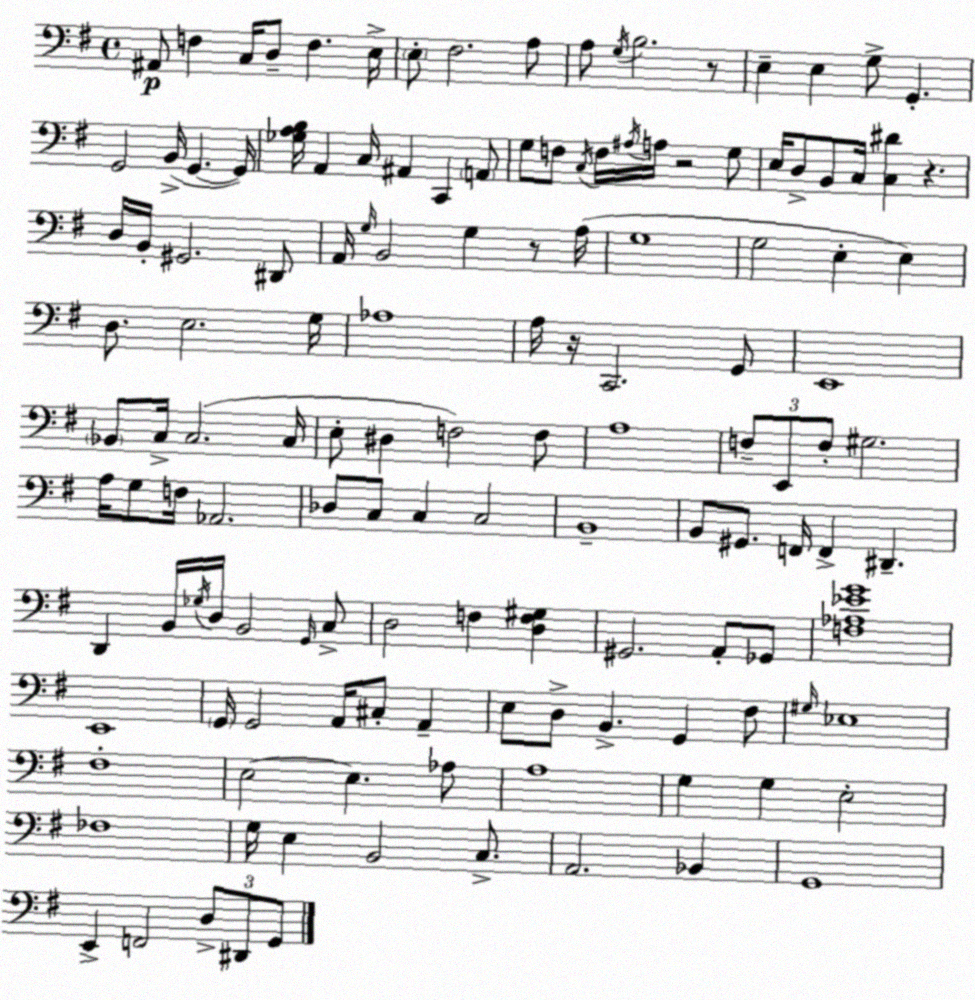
X:1
T:
M:C
L:1/8
K:Em clef=bass
!p!^A,, =F,2 C,/2 !tenuto!D, =F,3 !accent!E,/2 | .E, F,6 A, | A, {/G,/2} B,6 z | !tenuto!E,2 E,2 !accent!G, .G,,3 |
G,,4 (!accent!B,,/2 G,,3- G,,/2) | [_G,A,B,]/2 A,,2 C,/2 ^A,,2 C,,2 =A,, | G, =F, {/C,/2} =F,/2 {/^A,/2} =A,/2 z4 G, | E,/2 !accent!D, B,, C,/2 [C,^D]2 z3 |
D,/2 .B,,/2 ^G,,6 ^D,, | A,,/2 {G,/2} B,,4 G,2 z (A,/2 | G,8 | G,4 .E,2 E,2) |
D,3/2 E,6 G,/2 | _A,8 | A,/2 z/2 C,,6 G,, | E,,8 |
_B,, !accent!C,/2 (C,6 C,/2 | .E, ^D,2 =F,4) =F, | A,8 | (3!tenuto!=F, E,, .=F, ^G,6 |
A,/2 G, =F,/2 _A,,6 | _D, C, C,2 C,4 | !tenuto!B,,8 | B,, ^G,,3/2 =F,,/2 !accent!=F,,2 !tenuto!^D,,3 |
D,,2 B,,/2 {/_G,/2} D,/2 B,,4 {=G,,/2} !accent!C, | D,4 =F,2 [D,=F,^G,]2 | ^G,,6 .A,, _G,, | [=F,_A,_EG]8 |
E,,8 | G,,/2 G,,4 A,,/2 .^C, !tenuto!A,,2 | E, !accent!D, !accent!B,,3 G,,2 F, | {^G,/2} _E,8 |
.F,8 | E,4- E,3 _A, | A,8 | G,2 G,2 .E,4 |
_F,8 | G,/2 E,2 B,,4 !accent!C,3/2 | A,,6 _B,,2 | G,,8 |
!accent!E,,2 =F,,4 (3!accent!D, ^D,, G,, |]